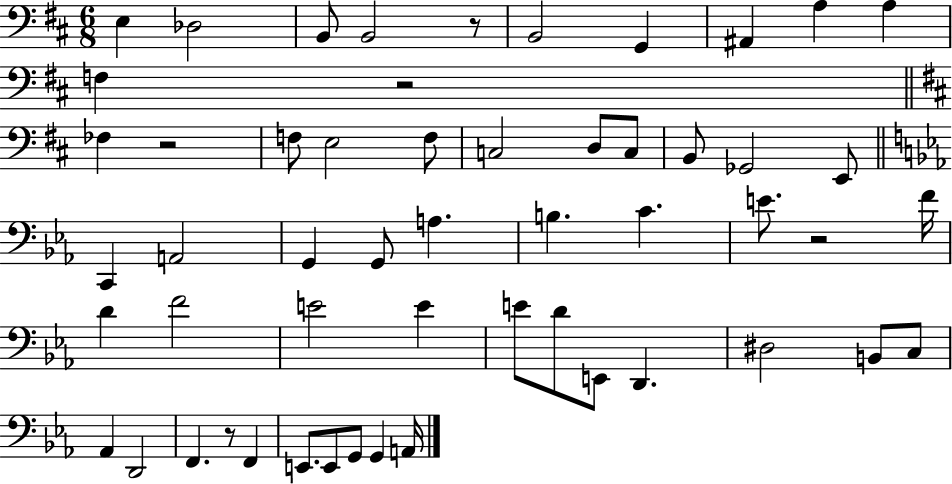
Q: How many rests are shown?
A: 5